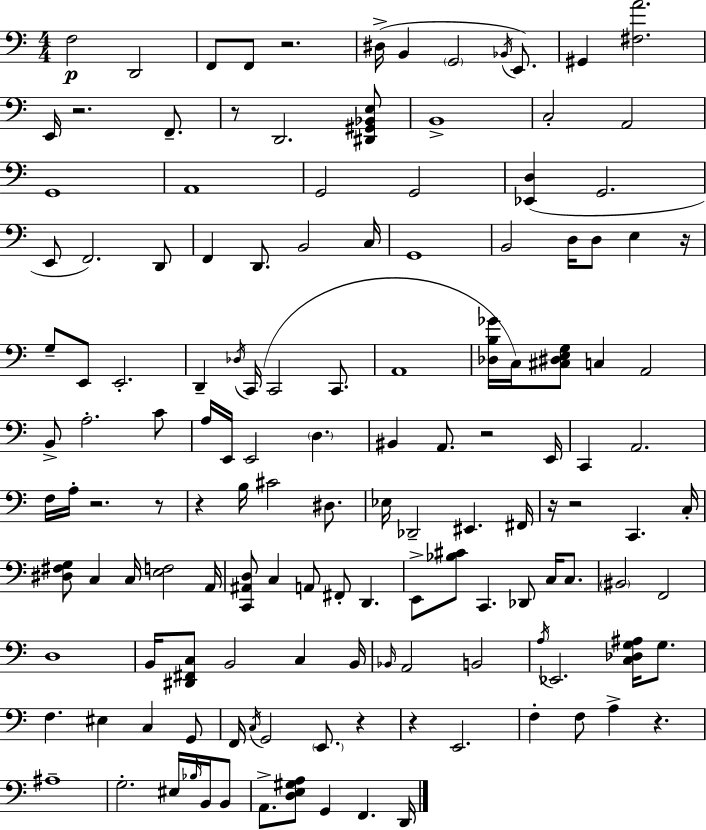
{
  \clef bass
  \numericTimeSignature
  \time 4/4
  \key c \major
  f2\p d,2 | f,8 f,8 r2. | dis16->( b,4 \parenthesize g,2 \acciaccatura { bes,16 } e,8.) | gis,4 <fis a'>2. | \break e,16 r2. f,8.-- | r8 d,2. <dis, gis, bes, e>8 | b,1-> | c2-. a,2 | \break g,1 | a,1 | g,2 g,2 | <ees, d>4( g,2. | \break e,8 f,2.) d,8 | f,4 d,8. b,2 c16 | g,1 | b,2 d16 d8 e4 r16 | \break g8-- e,8 e,2.-. | d,4-- \acciaccatura { des16 } c,16( c,2 c,8. | a,1 | <des b ges'>16 c16) <cis dis e g>8 c4 a,2 | \break b,8-> a2.-. c'8 | a16 e,16 e,2 \parenthesize d4. | bis,4 a,8. r2 e,16 | c,4 a,2. | \break f16 a16-. r2. r8 | r4 b16 cis'2 dis8. | ees16 des,2-- eis,4. fis,16 | r16 r2 c,4. c16-. | \break <dis fis g>8 c4 c16 <e f>2 a,16 | <c, ais, d>8 c4 a,8 fis,8-. d,4. | e,8-> <bes cis'>8 c,4. des,8 c16 c8. | \parenthesize bis,2 f,2 | \break d1 | b,16 <dis, fis, c>8 b,2 c4 b,16 | \grace { bes,16 } a,2 b,2 | \acciaccatura { a16 } ees,2. <c des g ais>16 g8. | \break f4. eis4 c4 g,8 | f,16 \acciaccatura { c16 } g,2 \parenthesize e,8. r4 | r4 e,2. | f4-. f8 a4-> r4. | \break ais1-- | g2.-. eis16 \grace { bes16 } b,16 b,8 | a,8.-> <d e gis a>8 g,4 f,4. d,16 | \bar "|."
}